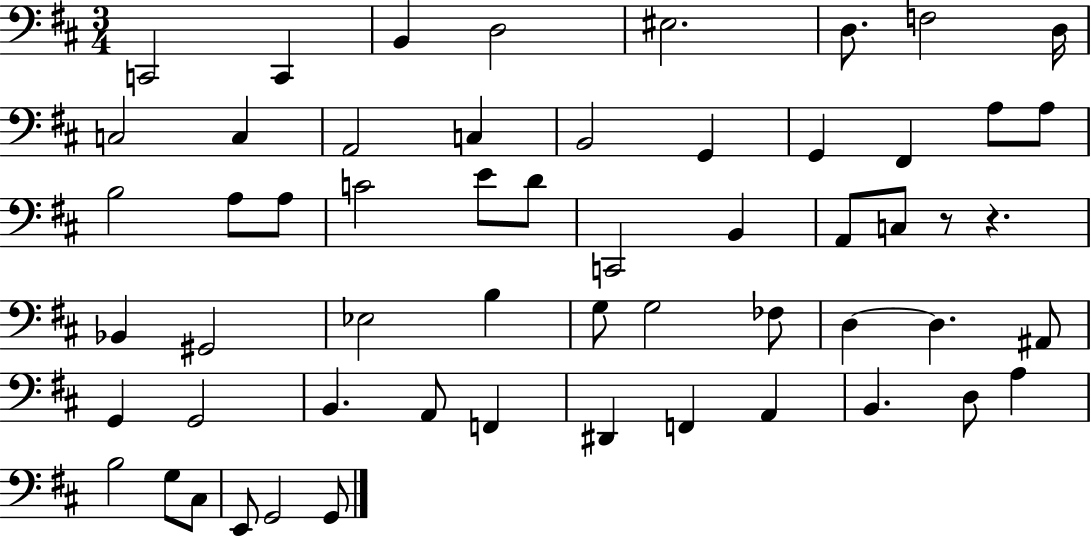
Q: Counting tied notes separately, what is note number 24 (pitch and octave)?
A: D4